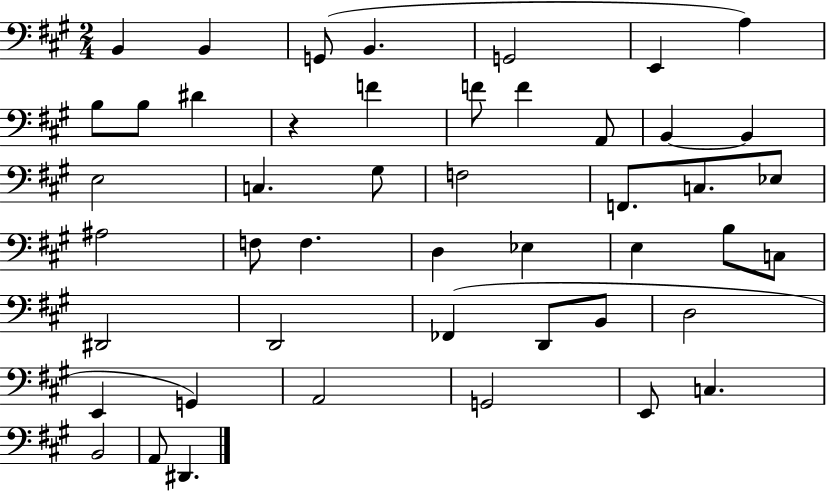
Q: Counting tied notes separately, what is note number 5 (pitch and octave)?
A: G2